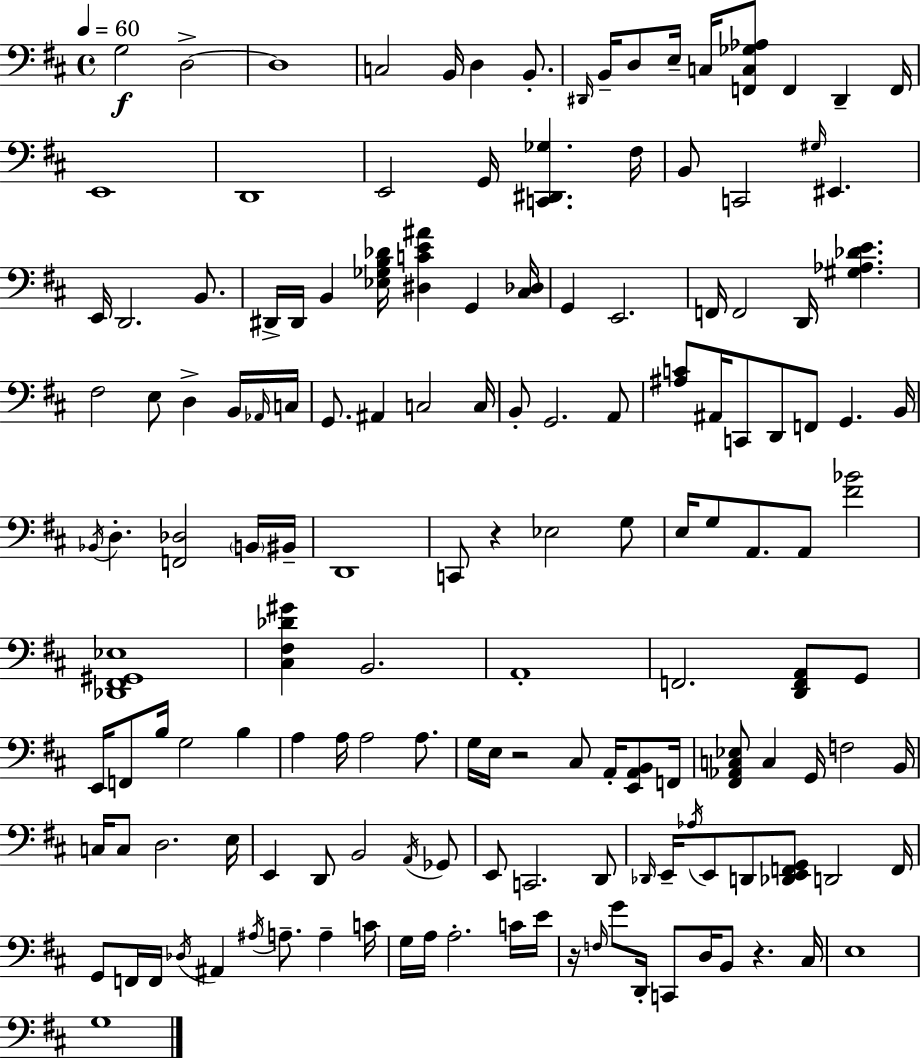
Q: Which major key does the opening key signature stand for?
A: D major